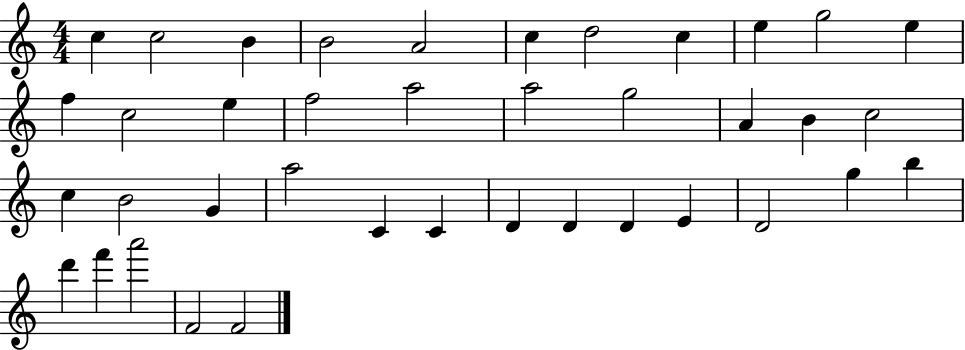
{
  \clef treble
  \numericTimeSignature
  \time 4/4
  \key c \major
  c''4 c''2 b'4 | b'2 a'2 | c''4 d''2 c''4 | e''4 g''2 e''4 | \break f''4 c''2 e''4 | f''2 a''2 | a''2 g''2 | a'4 b'4 c''2 | \break c''4 b'2 g'4 | a''2 c'4 c'4 | d'4 d'4 d'4 e'4 | d'2 g''4 b''4 | \break d'''4 f'''4 a'''2 | f'2 f'2 | \bar "|."
}